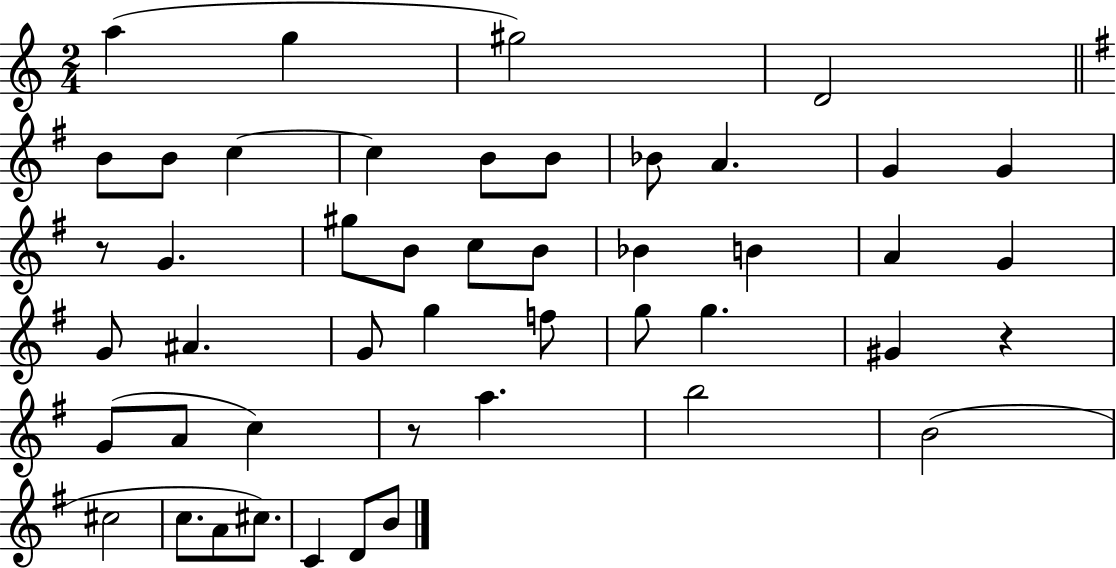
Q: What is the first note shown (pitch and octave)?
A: A5